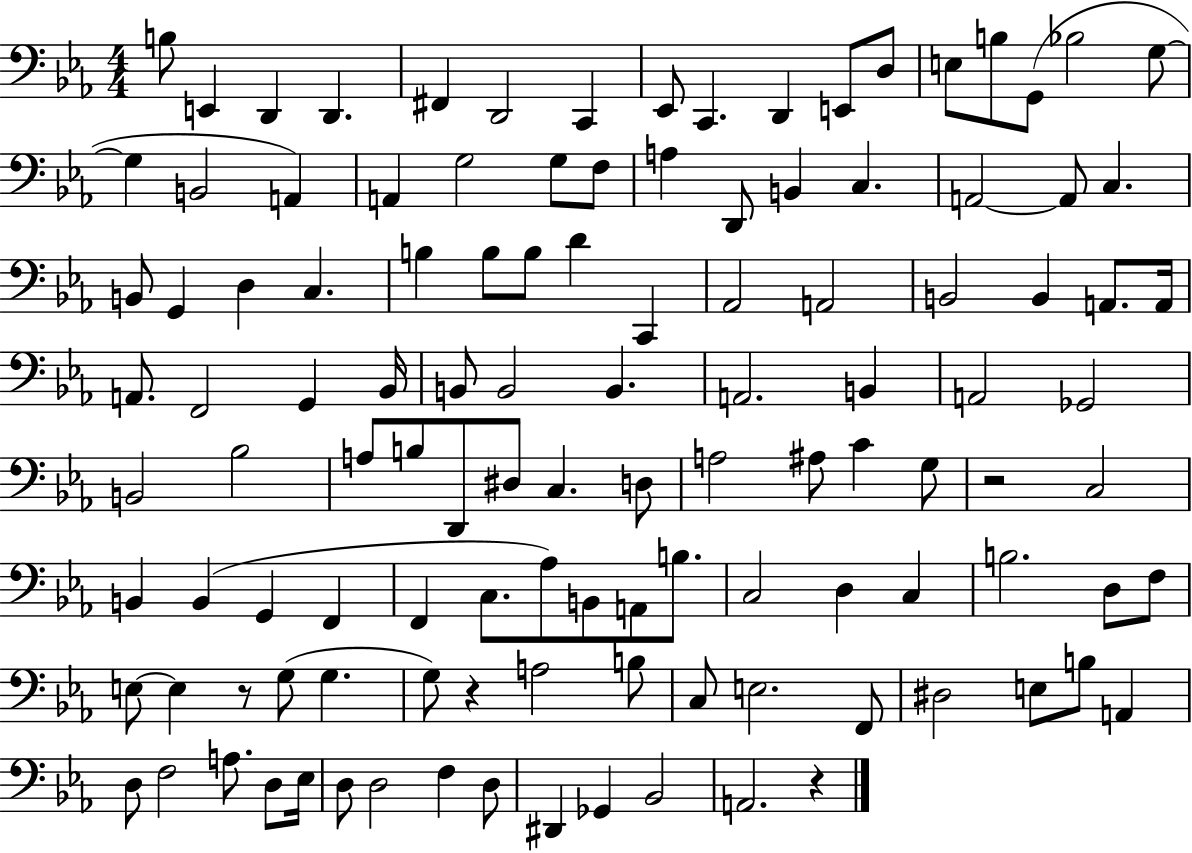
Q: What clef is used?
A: bass